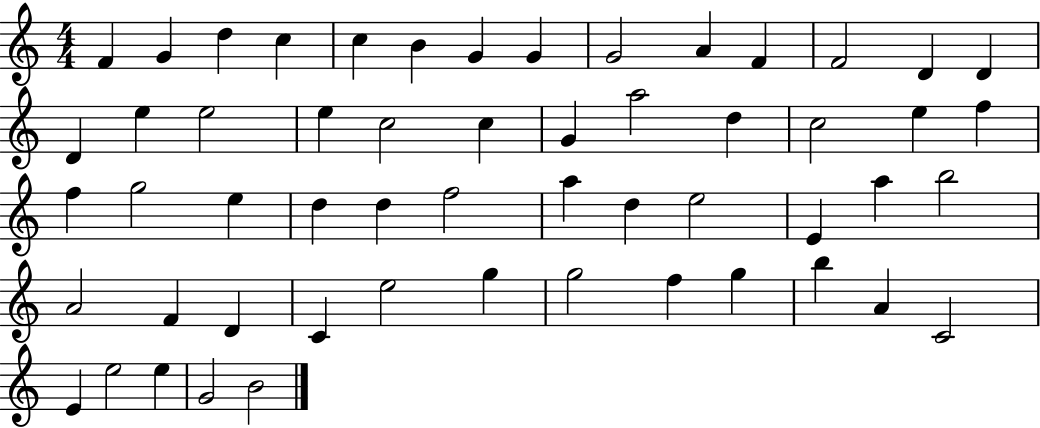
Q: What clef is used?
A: treble